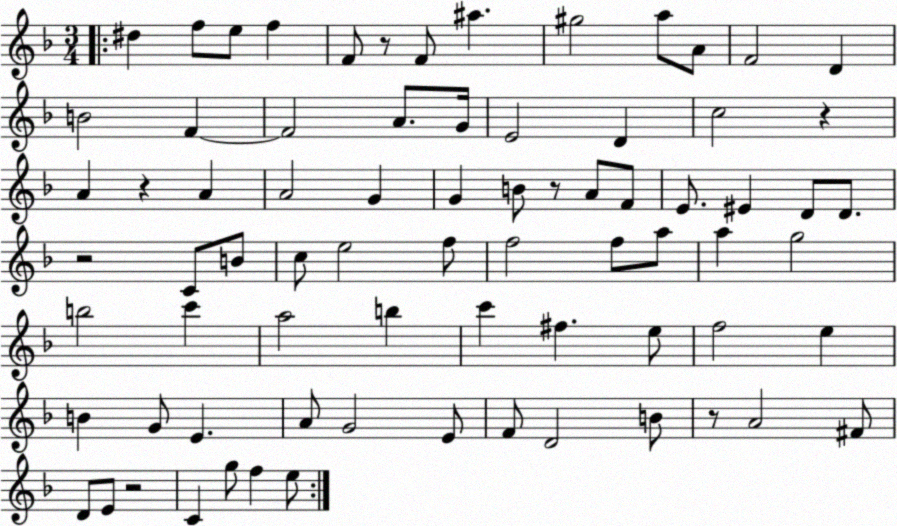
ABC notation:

X:1
T:
M:3/4
L:1/8
K:F
|: ^d2 f e f2 | F z F ^a3 | ^g4 a A | F4 D2 |
=B4 F2- | F4 A3/2 G/2 | E4 D2 | c4 z2 |
A2 z2 A2 | A4 G2 | G2 =B z A F | E3/2 ^E2 D D3/2 |
z4 C =B | c e4 f | f4 f a | a2 g4 |
=b4 c'2 | a4 =b2 | c'2 ^f3 e | f4 e2 |
=B2 G E3 | A G4 E | F D4 =B | z A4 ^F |
D E z4 | C2 g f2 e :|